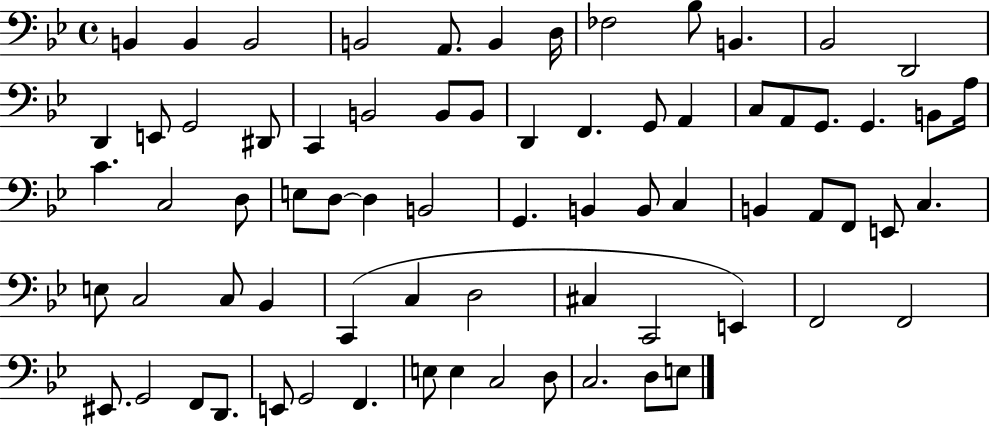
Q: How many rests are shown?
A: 0